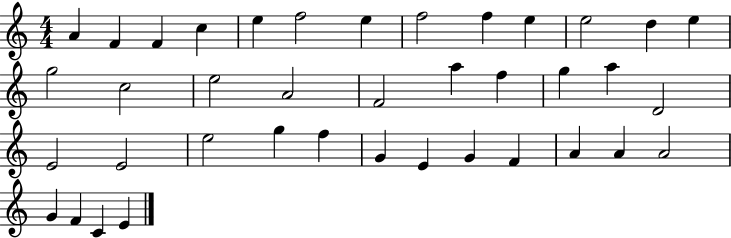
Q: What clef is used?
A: treble